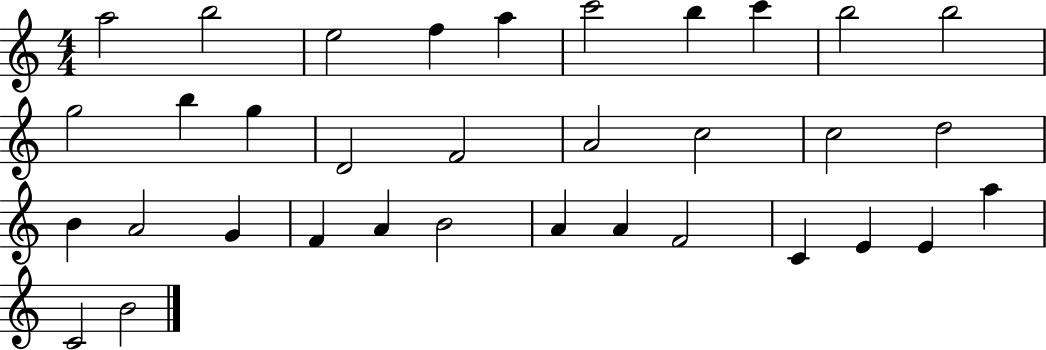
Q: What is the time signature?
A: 4/4